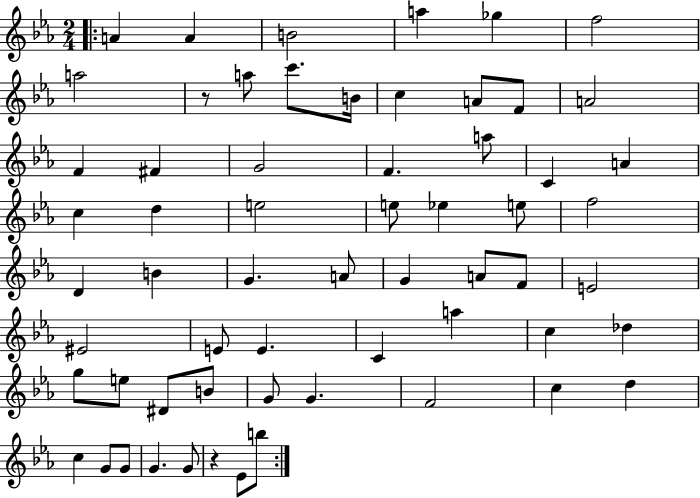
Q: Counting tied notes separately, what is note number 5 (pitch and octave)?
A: Gb5